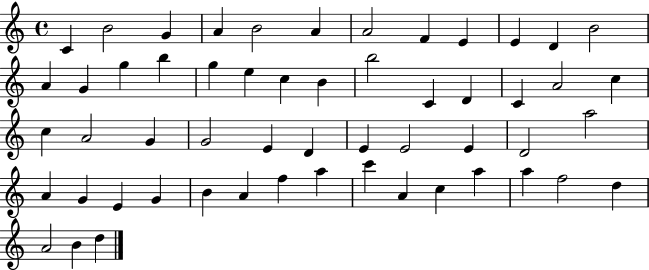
X:1
T:
M:C
L:1/8
K:C
C2 B4 G2 | A2 B4 A2 | A4 F2 E2 | E2 D2 B4 |
A2 G2 g2 b2 | g2 e2 c2 B2 | b4 C2 D2 | C2 A4 c2 |
c2 A4 G2 | G4 E2 D2 | E2 E4 E2 | D4 a4 |
A2 G2 E2 G2 | B2 A2 f2 a2 | c'2 A2 c2 a2 | a2 f4 d2 |
A4 B2 d2 |]